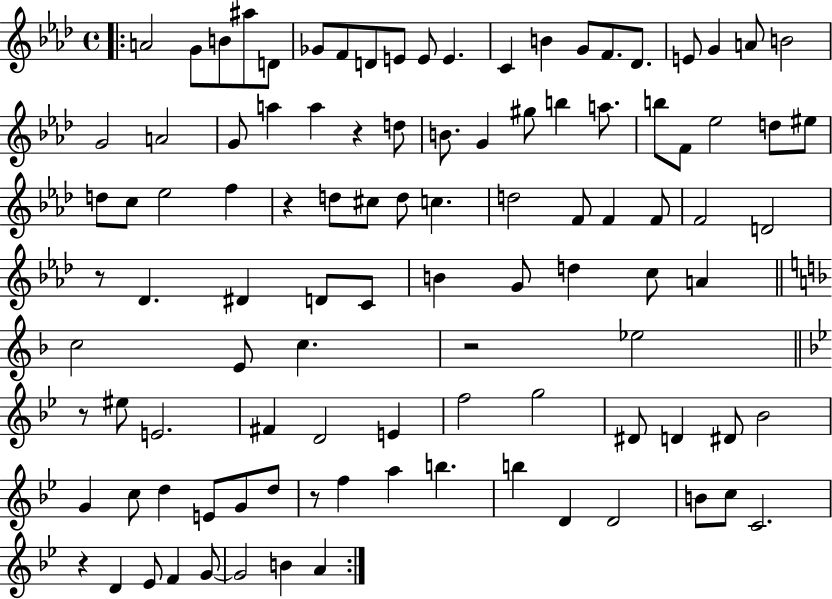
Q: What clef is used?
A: treble